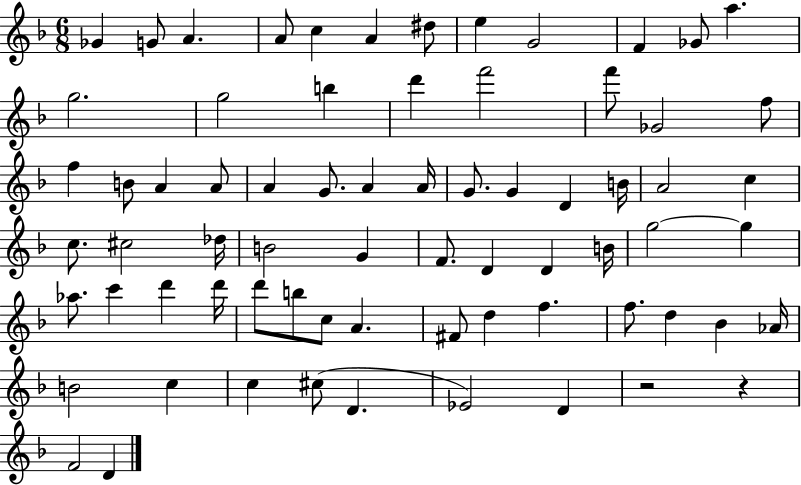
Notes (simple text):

Gb4/q G4/e A4/q. A4/e C5/q A4/q D#5/e E5/q G4/h F4/q Gb4/e A5/q. G5/h. G5/h B5/q D6/q F6/h F6/e Gb4/h F5/e F5/q B4/e A4/q A4/e A4/q G4/e. A4/q A4/s G4/e. G4/q D4/q B4/s A4/h C5/q C5/e. C#5/h Db5/s B4/h G4/q F4/e. D4/q D4/q B4/s G5/h G5/q Ab5/e. C6/q D6/q D6/s D6/e B5/e C5/e A4/q. F#4/e D5/q F5/q. F5/e. D5/q Bb4/q Ab4/s B4/h C5/q C5/q C#5/e D4/q. Eb4/h D4/q R/h R/q F4/h D4/q